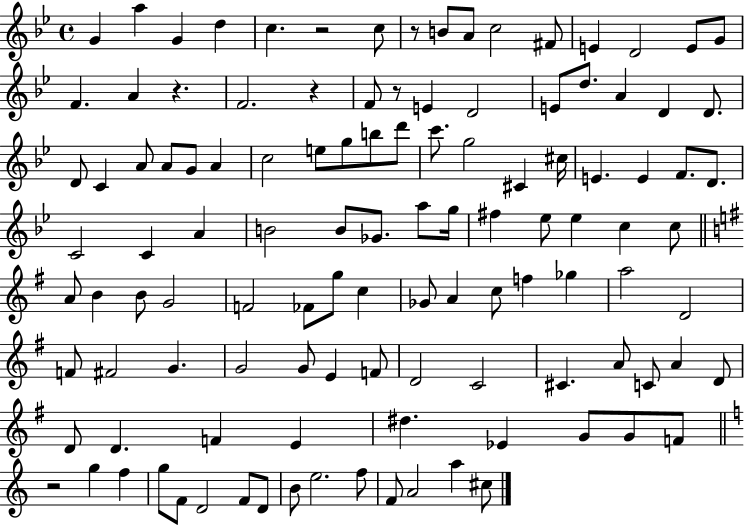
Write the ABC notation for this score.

X:1
T:
M:C
L:1/8
K:Bb
G2 a2 G2 d2 | c3 z4 c | z =B A c4 ^F | =E2 D4 =E G |
F3 A2 z3 | F6 z2 | F z =E2 D4 | =E d3/2 A2 D2 D3/2 |
D C2 A A G A2 | c4 =e g =b d' | c'3/2 g4 ^C2 ^c/2 | =E3 =E2 F3/2 D3/2 |
C4 C2 A2 | =B4 =B _G3/2 a =g/2 | ^f2 e e2 c2 c ||
K:Em
A B2 B G4 | =F4 _F g c2 | _G A2 c =f2 _g2 | a4 D4 |
=F ^F4 G3 | G4 G E2 =F | D4 C4 | ^C3 A =C A2 D |
D D3 =F2 E2 | ^d3 _E2 G G =F ||
K:C
z4 g2 f2 | g F D4 F D | B e6 f | F A4 a2 ^c |]